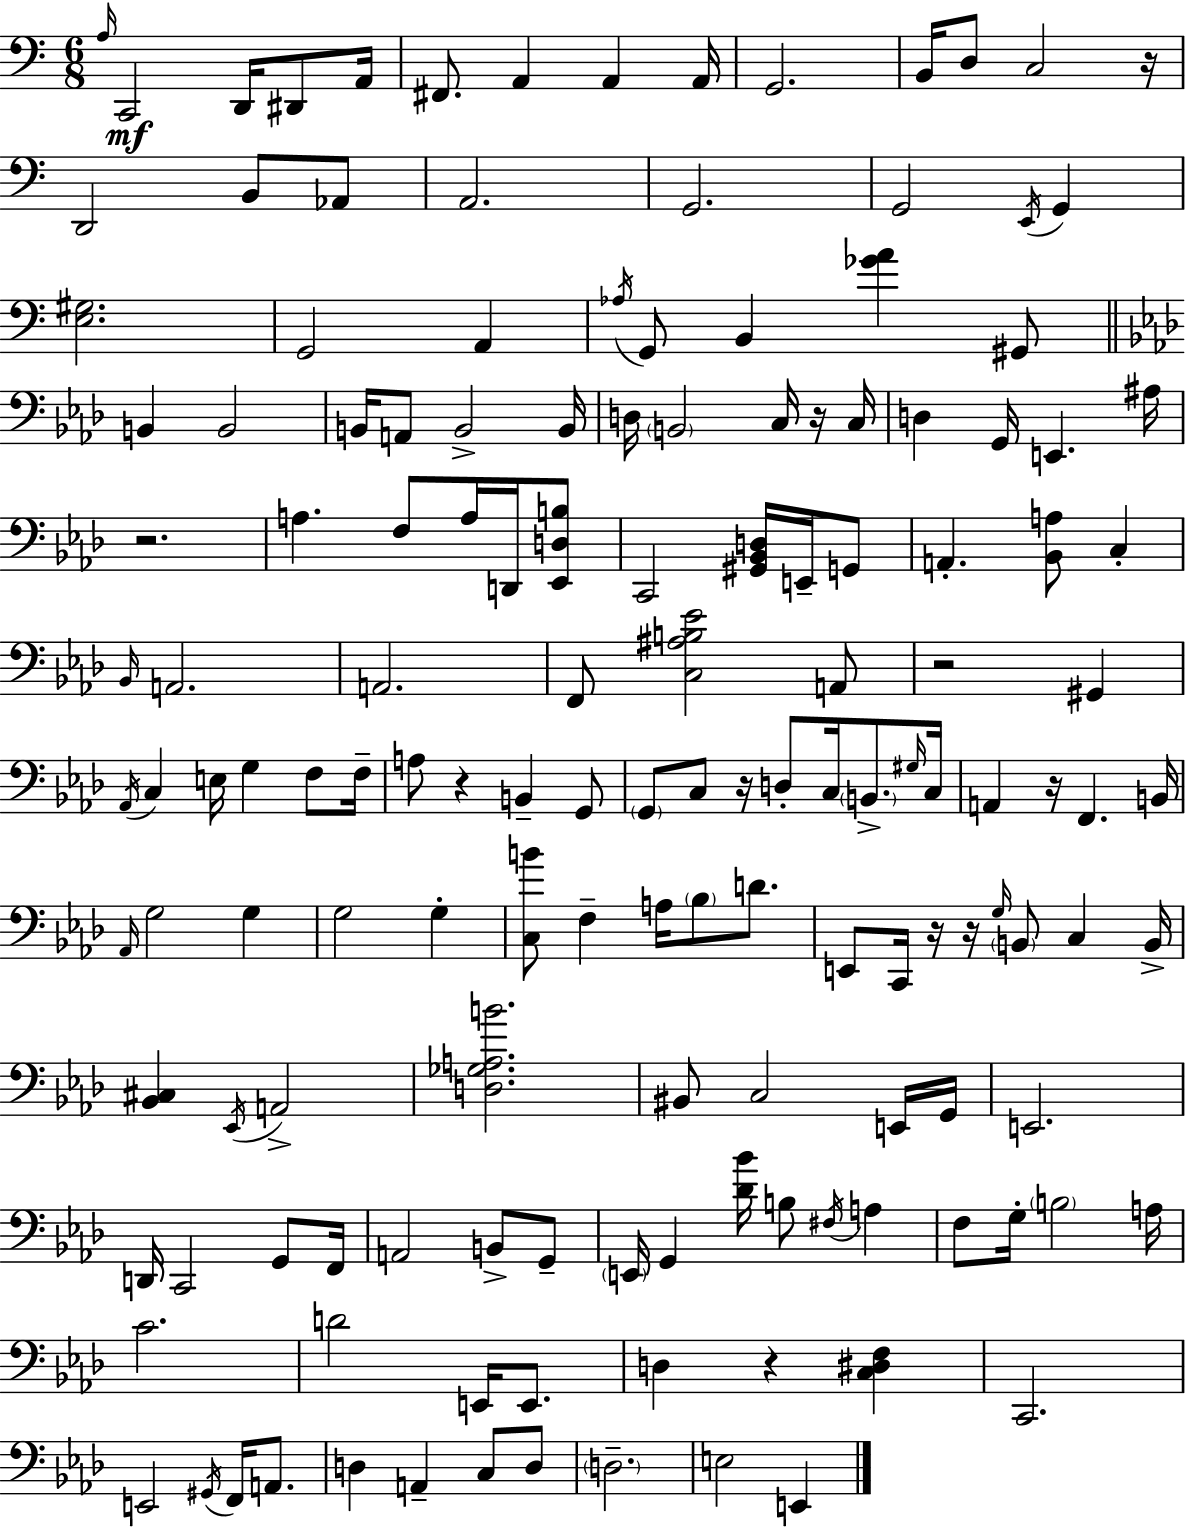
{
  \clef bass
  \numericTimeSignature
  \time 6/8
  \key c \major
  \grace { a16 }\mf c,2 d,16 dis,8 a,16 | fis,8. a,4 a,4 a,16 | g,2. | b,16 d8 c2 r16 | \break d,2 b,8 aes,8 | a,2. | g,2. | g,2 \acciaccatura { e,16 } g,4 | \break <e gis>2. | g,2 a,4 | \acciaccatura { aes16 } g,8 b,4 <ges' a'>4 gis,8 | \bar "||" \break \key aes \major b,4 b,2 | b,16 a,8 b,2-> b,16 | d16 \parenthesize b,2 c16 r16 c16 | d4 g,16 e,4. ais16 | \break r2. | a4. f8 a16 d,16 <ees, d b>8 | c,2 <gis, bes, d>16 e,16-- g,8 | a,4.-. <bes, a>8 c4-. | \break \grace { bes,16 } a,2. | a,2. | f,8 <c ais b ees'>2 a,8 | r2 gis,4 | \break \acciaccatura { aes,16 } c4 e16 g4 f8 f16-- | a8 r4 b,4-- g,8 | \parenthesize g,8 c8 r16 d8-. c16 \parenthesize b,8.-> \grace { gis16 } c16 | a,4 r16 f,4. b,16 | \break \grace { aes,16 } g2 g4 | g2 g4-. | <c b'>8 f4-- a16 \parenthesize bes8 d'8. | e,8 c,16 r16 r16 \grace { g16 } \parenthesize b,8 c4 b,16-> | \break <bes, cis>4 \acciaccatura { ees,16 } a,2-> | <d ges a b'>2. | bis,8 c2 e,16 g,16 | e,2. | \break d,16 c,2 g,8 f,16 | a,2 b,8-> g,8-- | \parenthesize e,16 g,4 <des' bes'>16 b8 \acciaccatura { fis16 } a4 | f8 g16-. \parenthesize b2 a16 | \break c'2. | d'2 e,16 e,8. | d4 r4 <c dis f>4 | c,2. | \break e,2 \acciaccatura { gis,16 } f,16 a,8. | d4 a,4-- c8 d8 | \parenthesize d2.-- | e2 e,4 | \break \bar "|."
}